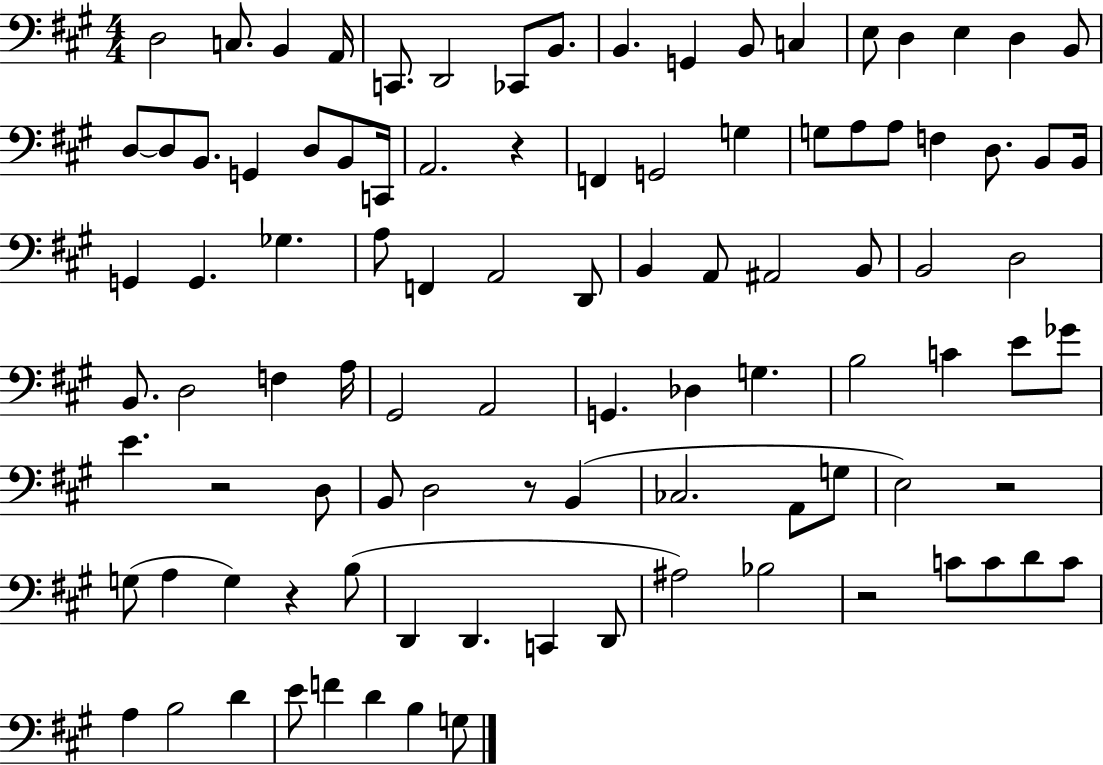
D3/h C3/e. B2/q A2/s C2/e. D2/h Cb2/e B2/e. B2/q. G2/q B2/e C3/q E3/e D3/q E3/q D3/q B2/e D3/e D3/e B2/e. G2/q D3/e B2/e C2/s A2/h. R/q F2/q G2/h G3/q G3/e A3/e A3/e F3/q D3/e. B2/e B2/s G2/q G2/q. Gb3/q. A3/e F2/q A2/h D2/e B2/q A2/e A#2/h B2/e B2/h D3/h B2/e. D3/h F3/q A3/s G#2/h A2/h G2/q. Db3/q G3/q. B3/h C4/q E4/e Gb4/e E4/q. R/h D3/e B2/e D3/h R/e B2/q Cb3/h. A2/e G3/e E3/h R/h G3/e A3/q G3/q R/q B3/e D2/q D2/q. C2/q D2/e A#3/h Bb3/h R/h C4/e C4/e D4/e C4/e A3/q B3/h D4/q E4/e F4/q D4/q B3/q G3/e